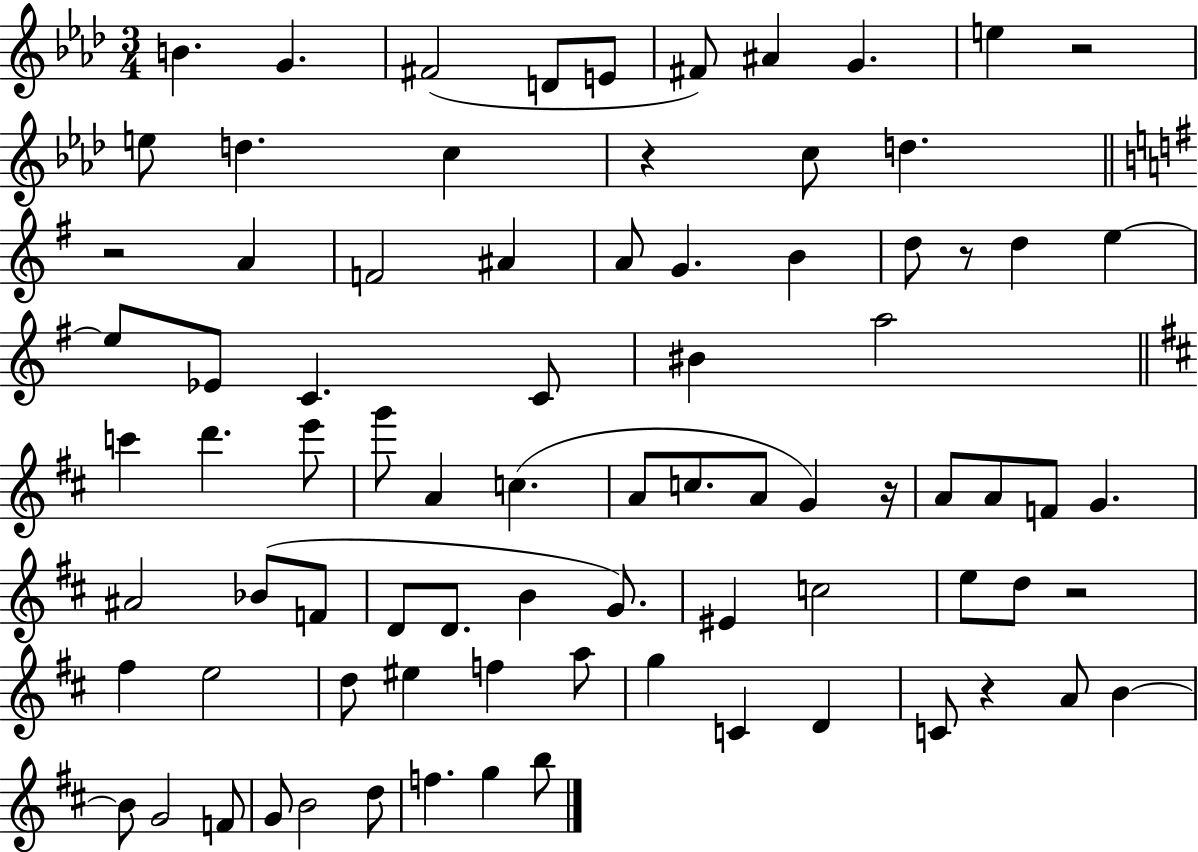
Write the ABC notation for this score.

X:1
T:
M:3/4
L:1/8
K:Ab
=B3 G3 | (^F4 =D =E | ^F) ^A2 G3 | =e2 z4 |
=e =d3 c2 | z2 c =d3 ||
K:G
z4 A2 | =F4 ^A2 | A G3 B2 | d z d2 e2- |
e _E C3 C | ^B2 a4 ||
K:D
=c'2 d'3 e' | g' A2 (=c3 | A =c3/2 A G2) z/2 | A A =F G3 |
^A4 (_B =F | D D3/2 B2 G3/2) | ^E2 =c4 | e d z4 |
f2 e4 | d ^e2 =f2 a | g2 =C2 D2 | =C z2 A B2- |
B G4 =F | G B4 d | =f3 g2 b |]